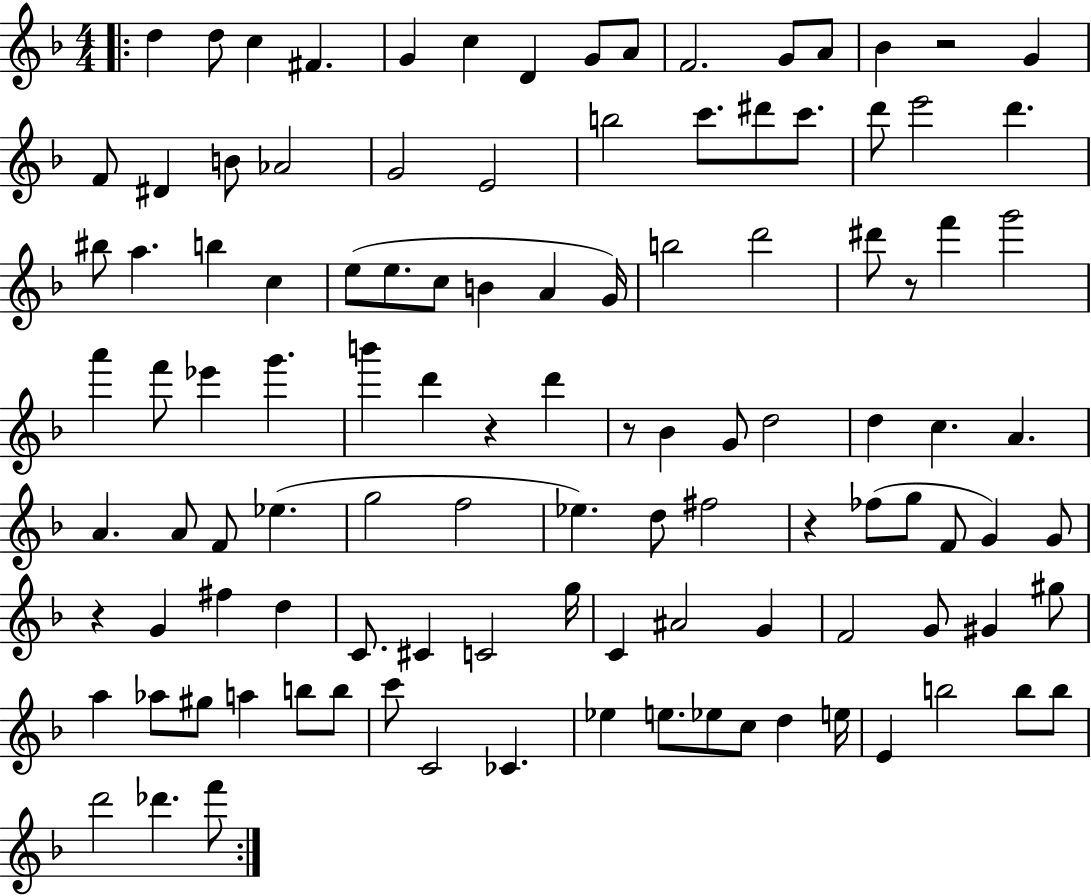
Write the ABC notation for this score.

X:1
T:
M:4/4
L:1/8
K:F
|: d2 d c2 ^F3 | G2 c2 D2 G A | F6 G A | B2 z4 G2 |
F ^D2 =B _A4 | G4 E4 | =b4 c'3/2 ^d' c'3/2 | d' e'4 d'3 |
^b a3 =b2 c2 | (e e3/2 c =B2 A2 G/2) | =b4 d'4 | ^d' z f'2 g'4 |
a'2 f' _e'2 g'3 | =b'2 d'2 z2 d'2 | z B2 G d4 | d2 c3 A3 |
A3 A F (_e3 | g4 f4 | _e3) d ^f4 | z2 (_f g =F G2) G |
z2 G2 ^f2 d2 | C3/2 ^C2 =C4 g/2 | C2 ^A4 G2 | F4 G ^G2 ^g |
a2 _a ^g =a2 =b =b | c' C4 _C3 | _e2 =e3/2 _e c d2 =e/2 | E2 =b4 =b =b |
d'4 _d'3 f' :|